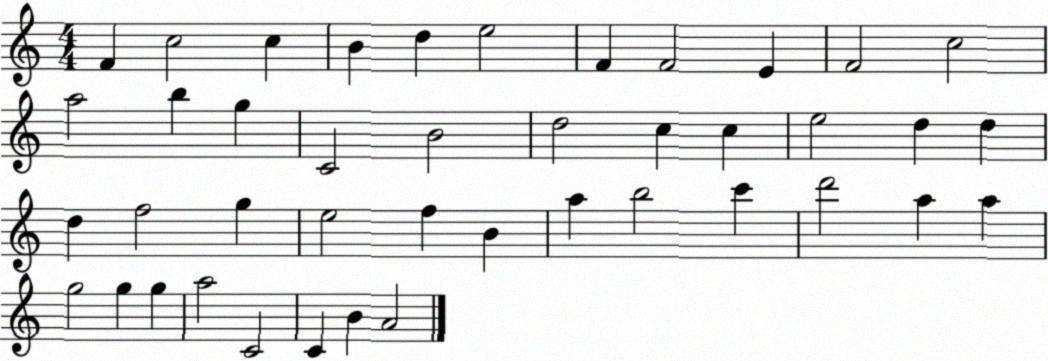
X:1
T:
M:4/4
L:1/8
K:C
F2 c4 c2 | B2 d2 e4 | F2 F4 E2 | F4 c4 |
a4 b2 g2 | C4 B4 | d4 c2 c2 | e4 d2 d2 |
d2 f4 g2 | e4 f2 B2 | a2 b4 c'2 | d'4 a2 a2 |
g4 g2 g2 | a4 C4 | C2 B2 A4 |]